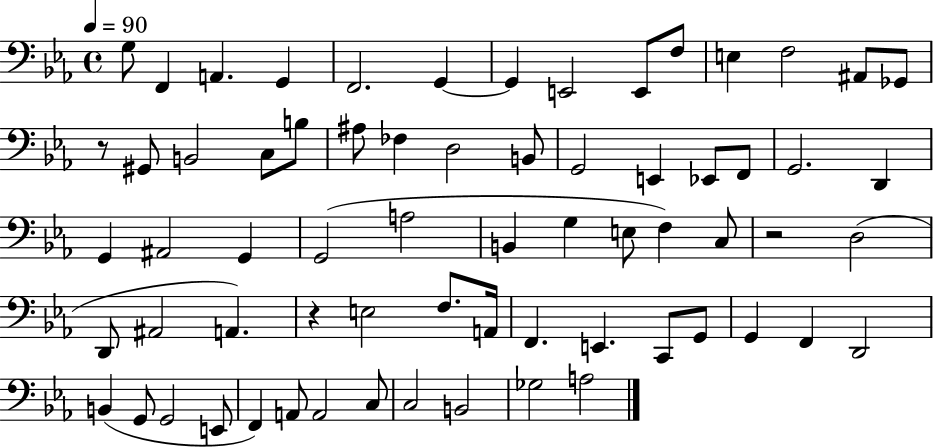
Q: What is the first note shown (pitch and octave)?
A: G3